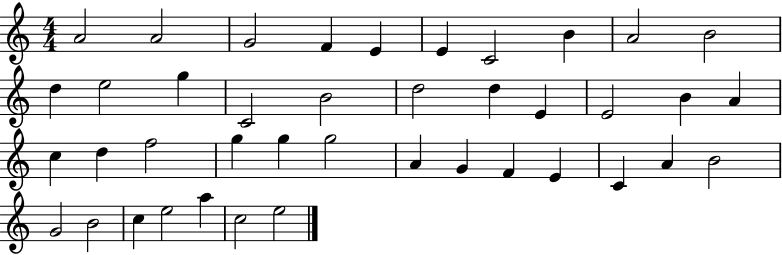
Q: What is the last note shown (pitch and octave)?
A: E5